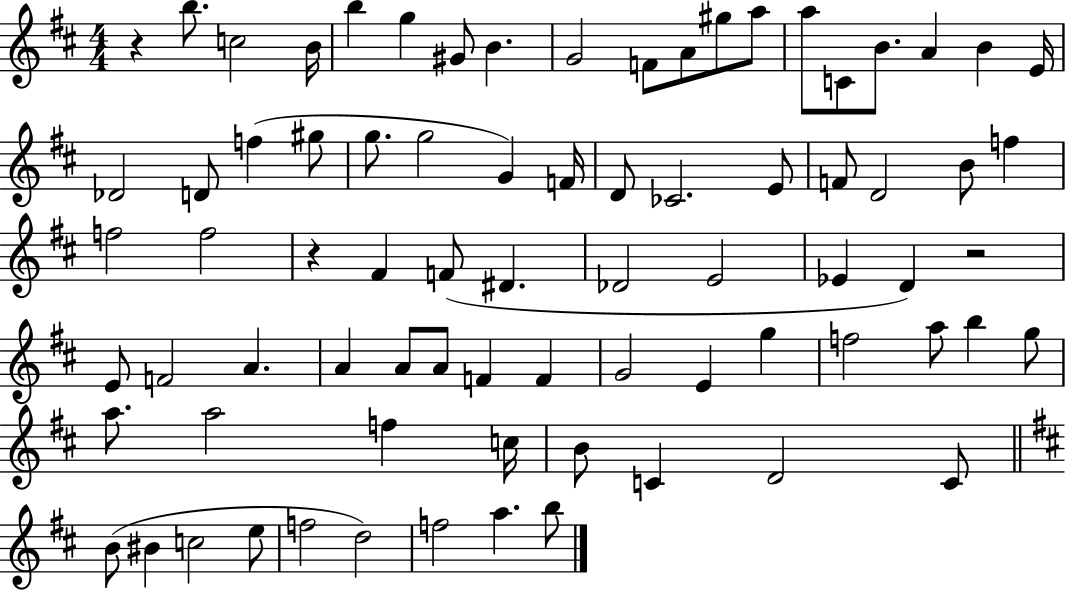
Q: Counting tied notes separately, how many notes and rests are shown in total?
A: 77